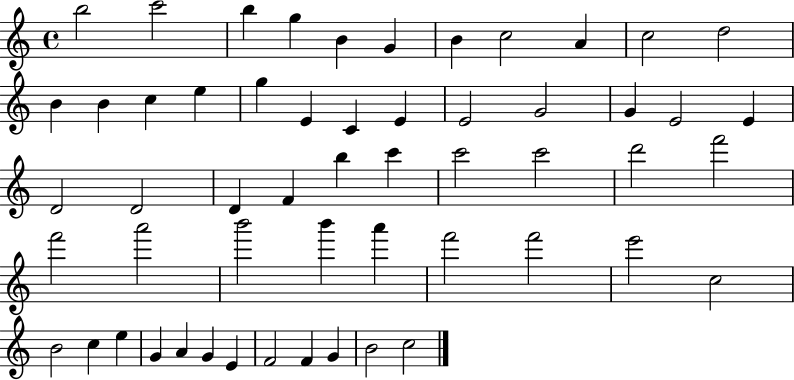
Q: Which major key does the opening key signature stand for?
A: C major